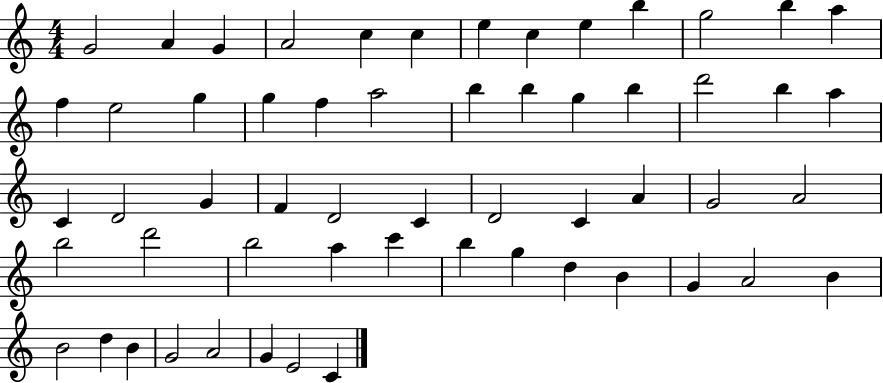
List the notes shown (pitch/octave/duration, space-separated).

G4/h A4/q G4/q A4/h C5/q C5/q E5/q C5/q E5/q B5/q G5/h B5/q A5/q F5/q E5/h G5/q G5/q F5/q A5/h B5/q B5/q G5/q B5/q D6/h B5/q A5/q C4/q D4/h G4/q F4/q D4/h C4/q D4/h C4/q A4/q G4/h A4/h B5/h D6/h B5/h A5/q C6/q B5/q G5/q D5/q B4/q G4/q A4/h B4/q B4/h D5/q B4/q G4/h A4/h G4/q E4/h C4/q